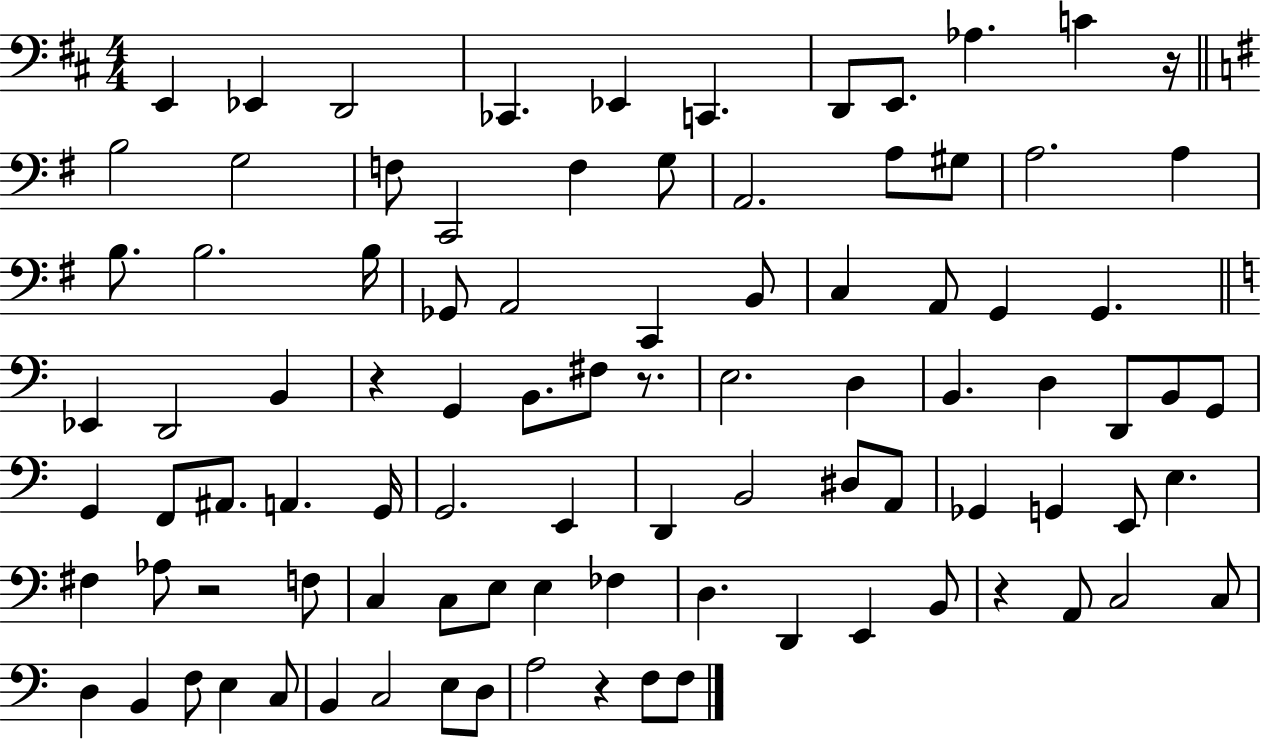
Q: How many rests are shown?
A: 6